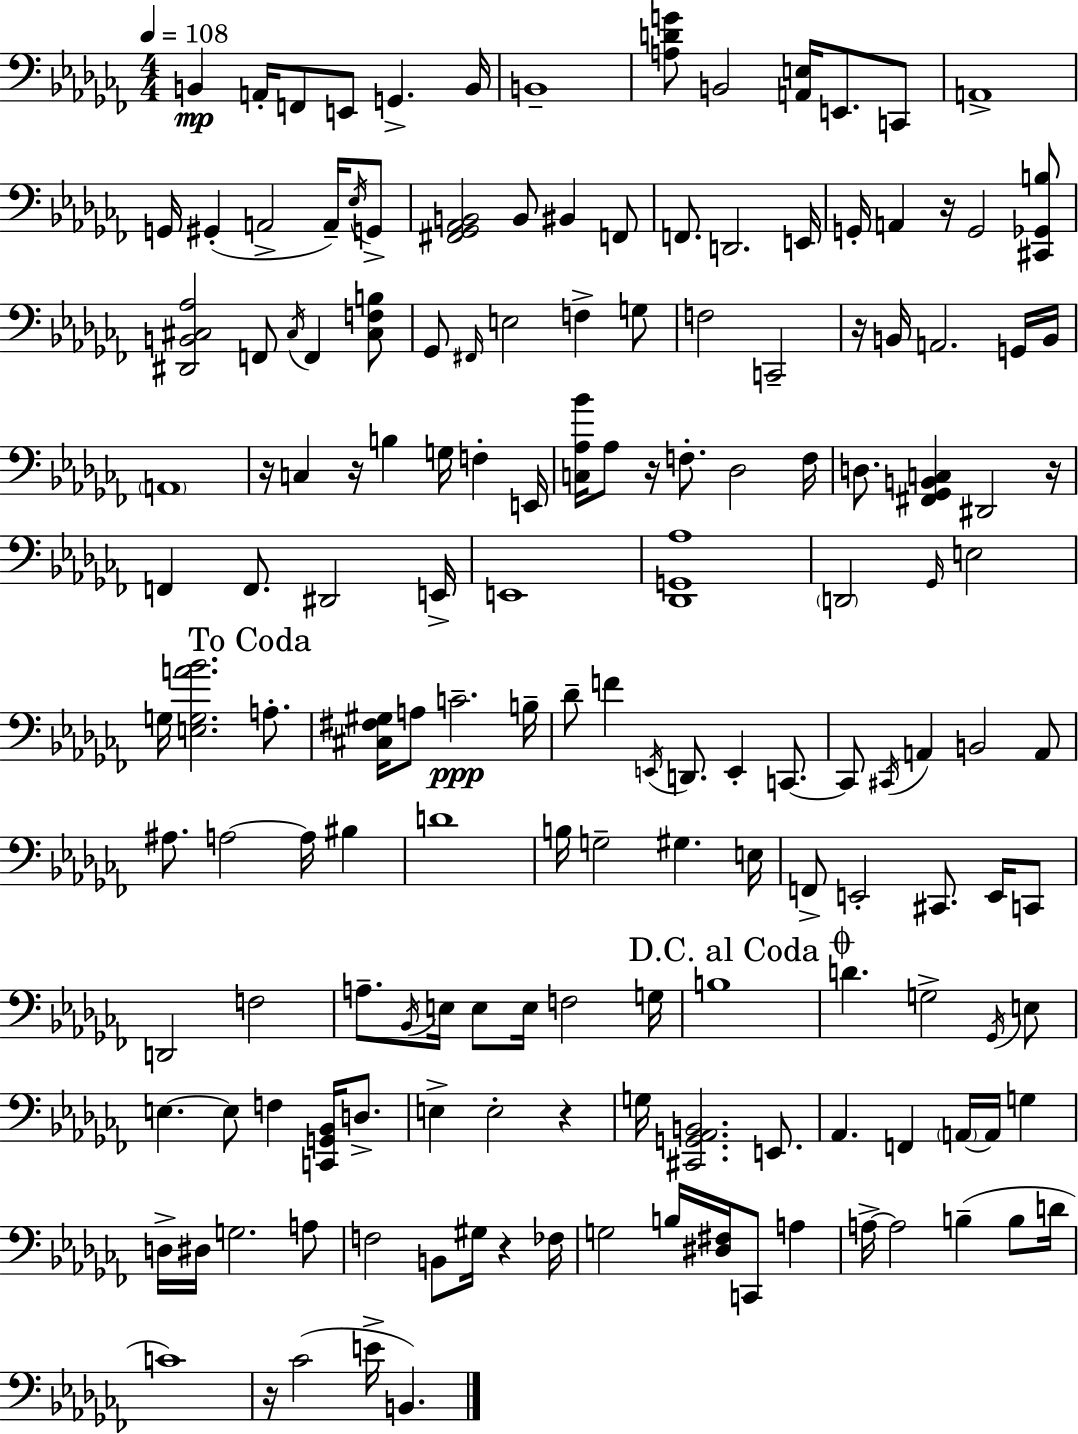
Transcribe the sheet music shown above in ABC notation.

X:1
T:
M:4/4
L:1/8
Q:1/4=108
K:Abm clef=bass
!mp!=B,,2 .=A,,/2 =F,, =E,, !accent!=G,,3 =B,,/2 | !tenuto!=B,,8 | [=A,=D=G] =B,,4 [=A,,=E,]/2 =E,,3/2 =C,, | !accent!=A,,8 |
=G,,/2 (.^G,,2 !accent!=A,,4 !tenuto!=A,,/2) {/E,/2} !accent!=G,, | [^F,,G,,A,,=B,,]4 =B,, ^B,,2 =F,, | =F,,3/2 =D,,6 =E,,/2 | .=G,,/2 =A,,2 z/2 =G,,4 [^C,,_G,,=B,] |
[^D,,=B,,^C,A,]4 =F,, {/^C,/2} =F,,2 [^C,=F,=B,] | G,, {^F,,/2} =E,4 !accent!=F,2 =G, | =F,4 !tenuto!=C,,4 | z/2 =B,,/2 =A,,6 =G,,/2 =B,,/2 |
=A,,8 | z/2 =C,2 z/2 =B,2 =G,/2 .=F,2 =E,,/2 | [=C,A,B]/2 A, z/2 .=F,3/2 D,4 =F,/2 | =D,3/2 [^F,,G,,=B,,=C,]2 ^D,,4 z/2 |
=F,,2 =F,,3/2 ^D,,4 !accent!=E,,/2 | =E,,8 | [D,,=G,,A,]8 | =D,,4 {G,,/2} =E,4 |
=G,/2 [=E,=G,=AB]6 .=A,3/2 "^To Coda"| [^C,^F,^G,]/2 =A, !ppp!!tenuto!=C6 !tenuto!=B,/2 | !tenuto!D =F2 {/=E,,/2} =D,,3/2 .=E,,2 =C,,3/2- | =C,, {/^C,,/2} =A,,2 =B,,4 =A,, |
^A,3/2 =A,4- =A,/2 ^B,2 | =D8 | =B,/2 !tenuto!=G,4 ^G,3 =E,/2 | !accent!=F,, .=E,,4 ^C,,3/2 =E,,/2 =C,, |
=D,,4 =F,4 | !tenuto!=A,3/2 {/B,,/2} =E,/2 =E, =E,/2 =F,4 =G,/2 | =B,8 "^D.C. al Coda"| !coda!=D3 !accent!=G,4 {/_G,,/2} =E, |
=E,3- =E, =F,2 [=C,,=G,,B,,]/2 !accent!=D,3/2 | !accent!=E,2 .=E,4 z2 | =G,/2 [^C,,=G,,A,,=B,,]6 =E,,3/2 | A,,3 =F,,2 =A,,/2- =A,,/2 =G,2 |
!accent!=D,/2 ^D,/2 =G,6 =A, | =F,4 =B,, ^G,/2 z2 _F,/2 | =G,4 =B,/2 [^D,^F,]/2 =C,, =A,2 | !accent!=A,/2- =A,4 (!tenuto!=B,2 =B, =D/2 |
=C8) | z/2 (C4 !accent!=E/2 =B,,3) |]